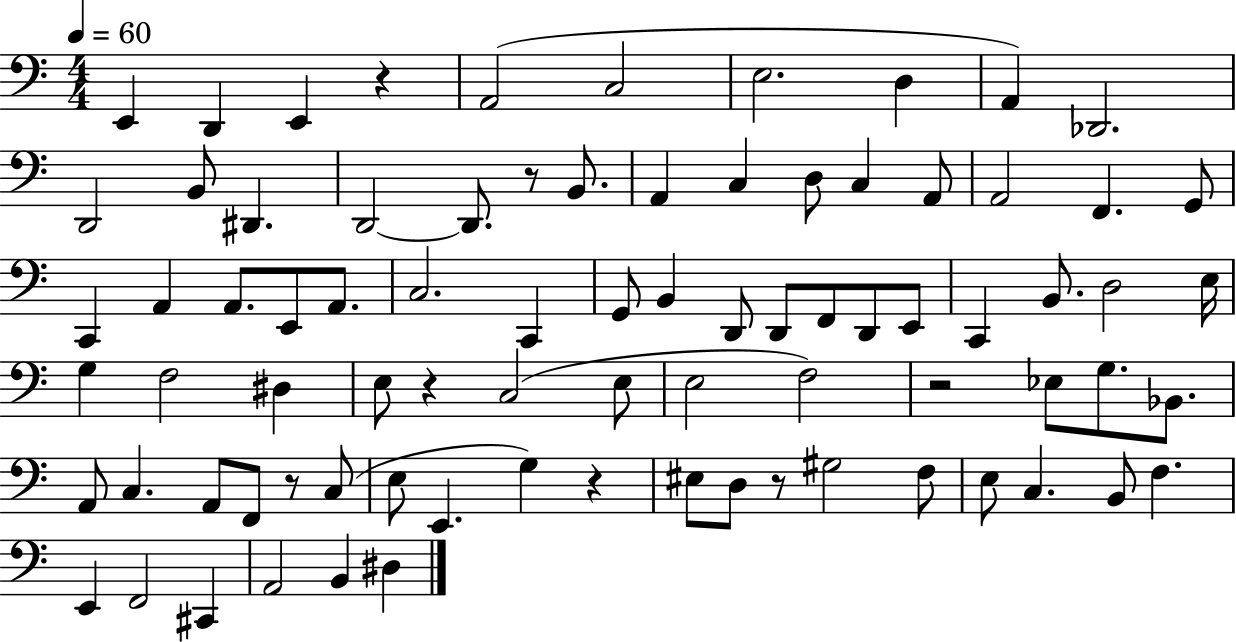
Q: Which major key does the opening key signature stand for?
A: C major